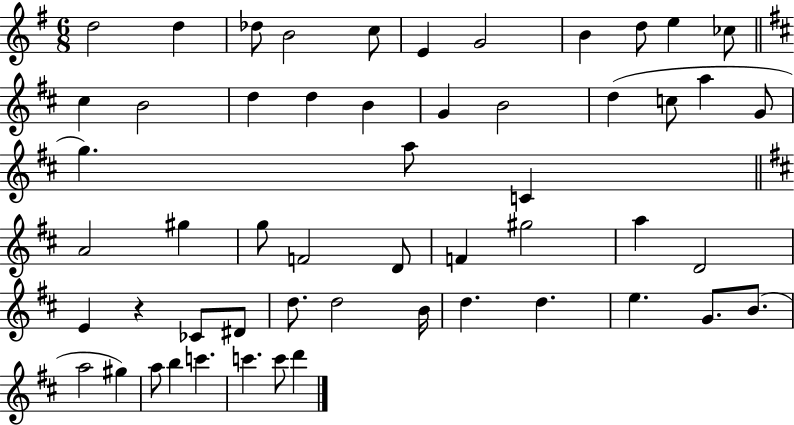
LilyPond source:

{
  \clef treble
  \numericTimeSignature
  \time 6/8
  \key g \major
  d''2 d''4 | des''8 b'2 c''8 | e'4 g'2 | b'4 d''8 e''4 ces''8 | \break \bar "||" \break \key b \minor cis''4 b'2 | d''4 d''4 b'4 | g'4 b'2 | d''4( c''8 a''4 g'8 | \break g''4.) a''8 c'4 | \bar "||" \break \key b \minor a'2 gis''4 | g''8 f'2 d'8 | f'4 gis''2 | a''4 d'2 | \break e'4 r4 ces'8 dis'8 | d''8. d''2 b'16 | d''4. d''4. | e''4. g'8. b'8.( | \break a''2 gis''4) | a''8 b''4 c'''4. | c'''4. c'''8 d'''4 | \bar "|."
}